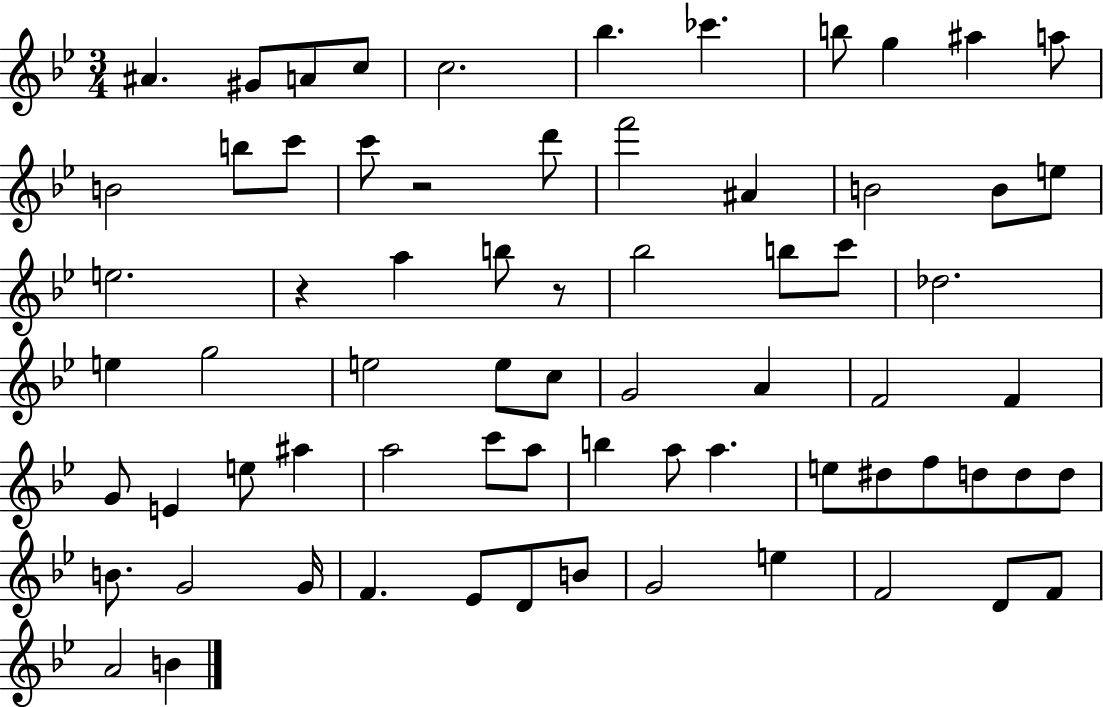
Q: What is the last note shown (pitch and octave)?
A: B4